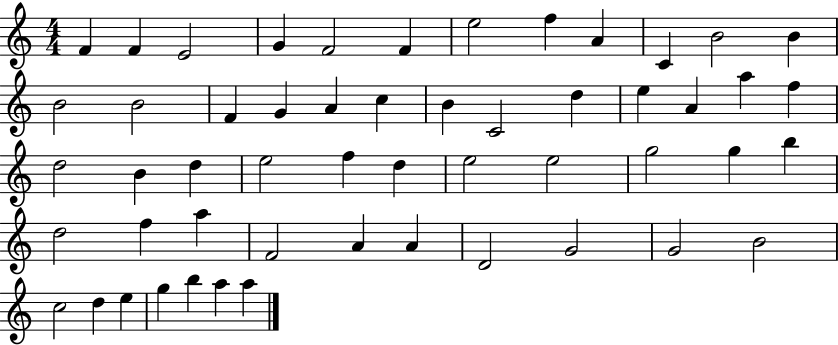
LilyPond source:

{
  \clef treble
  \numericTimeSignature
  \time 4/4
  \key c \major
  f'4 f'4 e'2 | g'4 f'2 f'4 | e''2 f''4 a'4 | c'4 b'2 b'4 | \break b'2 b'2 | f'4 g'4 a'4 c''4 | b'4 c'2 d''4 | e''4 a'4 a''4 f''4 | \break d''2 b'4 d''4 | e''2 f''4 d''4 | e''2 e''2 | g''2 g''4 b''4 | \break d''2 f''4 a''4 | f'2 a'4 a'4 | d'2 g'2 | g'2 b'2 | \break c''2 d''4 e''4 | g''4 b''4 a''4 a''4 | \bar "|."
}